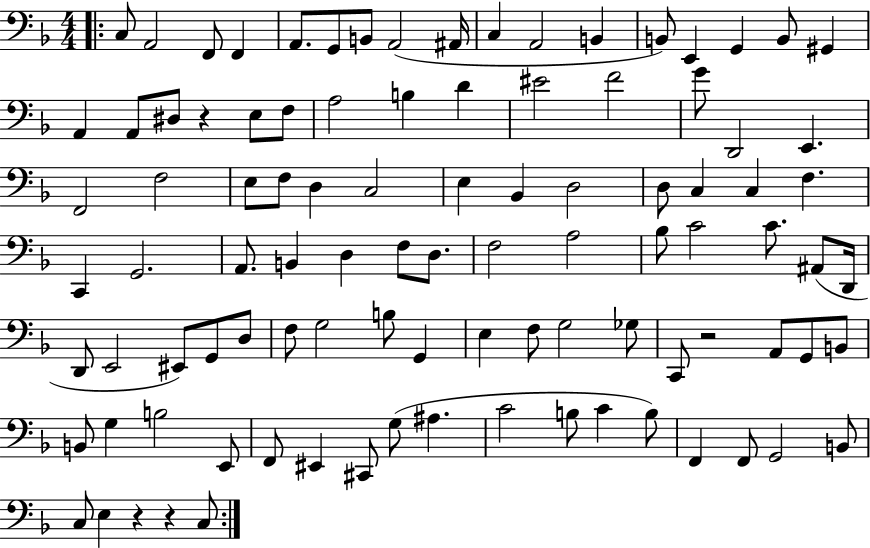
C3/e A2/h F2/e F2/q A2/e. G2/e B2/e A2/h A#2/s C3/q A2/h B2/q B2/e E2/q G2/q B2/e G#2/q A2/q A2/e D#3/e R/q E3/e F3/e A3/h B3/q D4/q E#4/h F4/h G4/e D2/h E2/q. F2/h F3/h E3/e F3/e D3/q C3/h E3/q Bb2/q D3/h D3/e C3/q C3/q F3/q. C2/q G2/h. A2/e. B2/q D3/q F3/e D3/e. F3/h A3/h Bb3/e C4/h C4/e. A#2/e D2/s D2/e E2/h E#2/e G2/e D3/e F3/e G3/h B3/e G2/q E3/q F3/e G3/h Gb3/e C2/e R/h A2/e G2/e B2/e B2/e G3/q B3/h E2/e F2/e E#2/q C#2/e G3/e A#3/q. C4/h B3/e C4/q B3/e F2/q F2/e G2/h B2/e C3/e E3/q R/q R/q C3/e